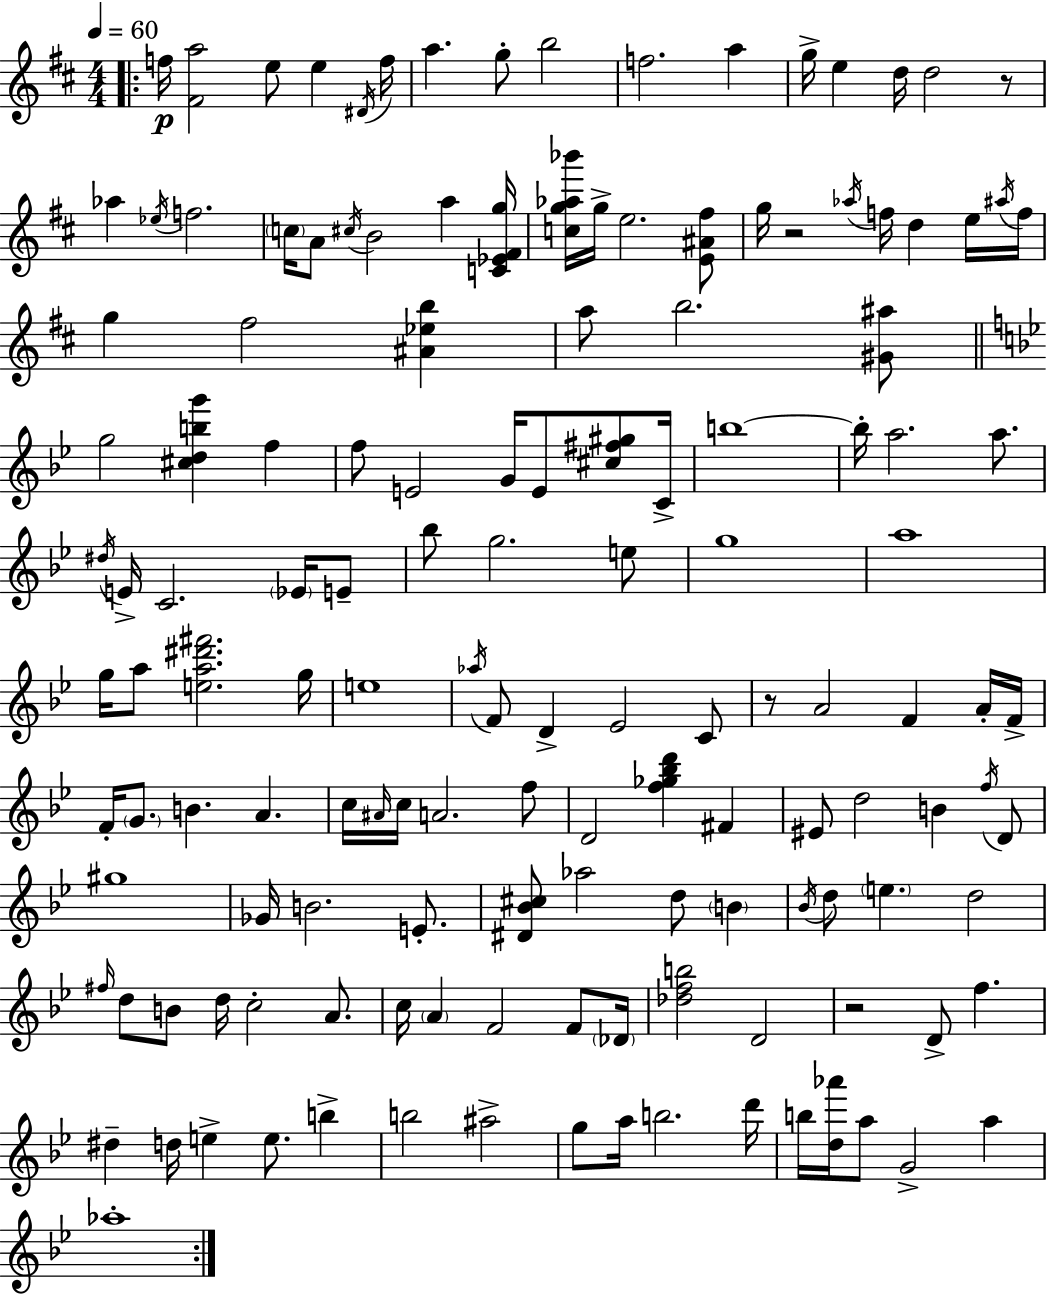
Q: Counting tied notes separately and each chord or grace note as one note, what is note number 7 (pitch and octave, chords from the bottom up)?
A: A5